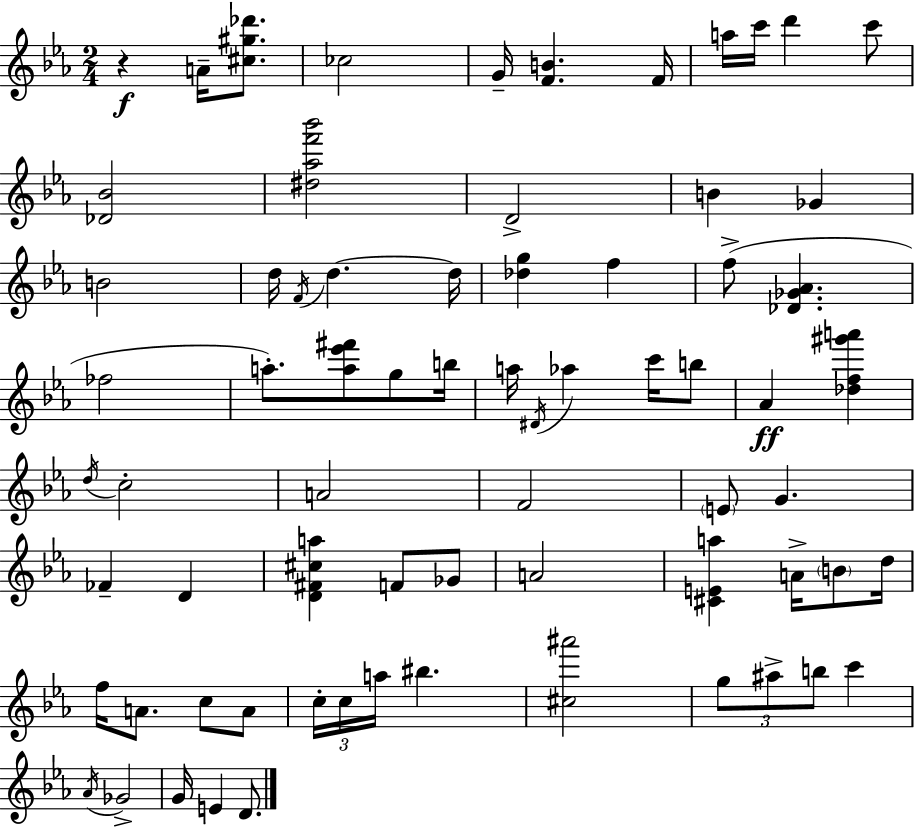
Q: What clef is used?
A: treble